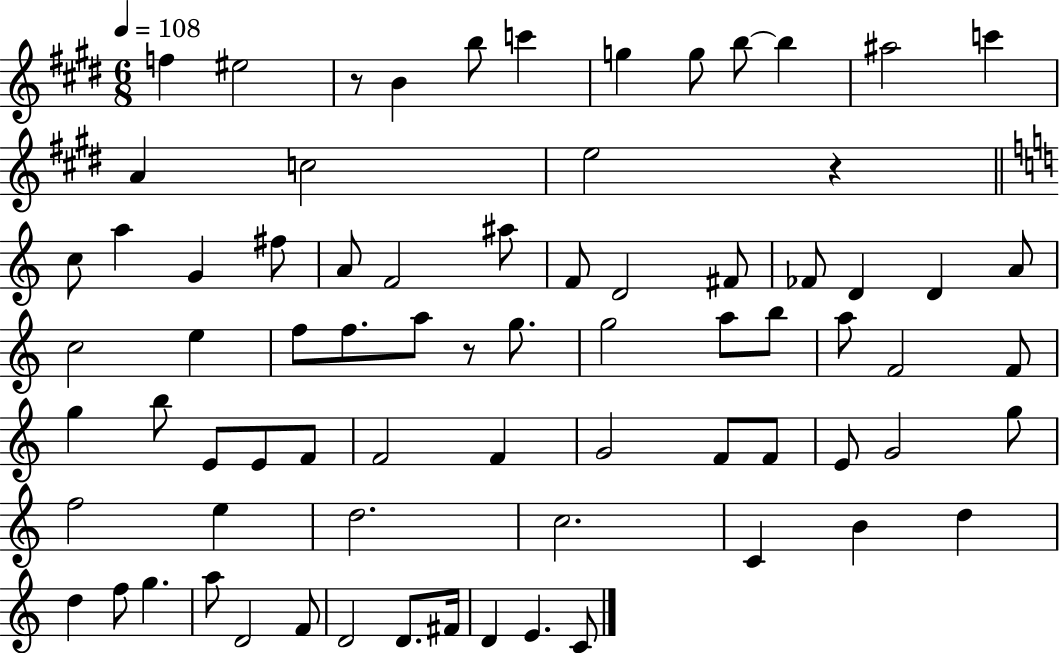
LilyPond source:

{
  \clef treble
  \numericTimeSignature
  \time 6/8
  \key e \major
  \tempo 4 = 108
  f''4 eis''2 | r8 b'4 b''8 c'''4 | g''4 g''8 b''8~ b''4 | ais''2 c'''4 | \break a'4 c''2 | e''2 r4 | \bar "||" \break \key c \major c''8 a''4 g'4 fis''8 | a'8 f'2 ais''8 | f'8 d'2 fis'8 | fes'8 d'4 d'4 a'8 | \break c''2 e''4 | f''8 f''8. a''8 r8 g''8. | g''2 a''8 b''8 | a''8 f'2 f'8 | \break g''4 b''8 e'8 e'8 f'8 | f'2 f'4 | g'2 f'8 f'8 | e'8 g'2 g''8 | \break f''2 e''4 | d''2. | c''2. | c'4 b'4 d''4 | \break d''4 f''8 g''4. | a''8 d'2 f'8 | d'2 d'8. fis'16 | d'4 e'4. c'8 | \break \bar "|."
}